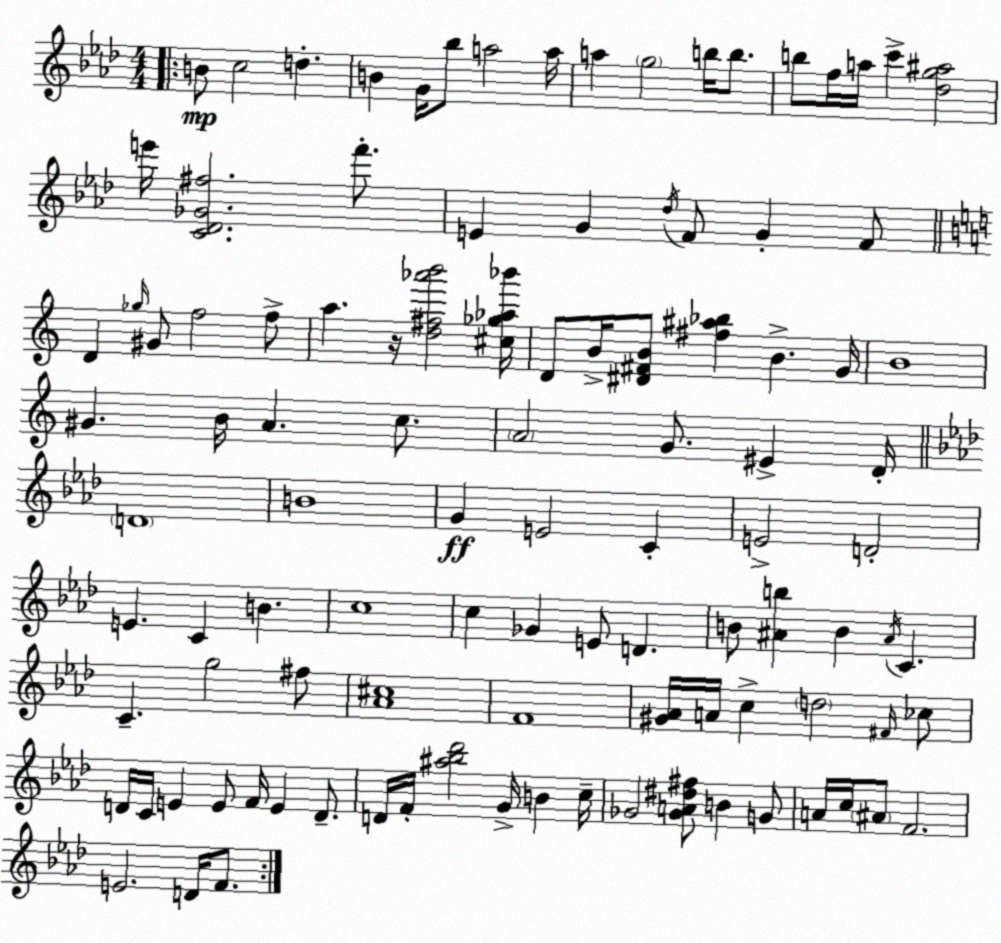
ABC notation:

X:1
T:
M:4/4
L:1/8
K:Fm
|: !mp!=B c4 .=d3 | =B2 G/2 _b =a4 =a/2 | =a2 g4 =b/2 =b3/2 | =b f/2 =a/2 !accent!c'2 [dg^a]4 |
=e'/2 [CD_G^f]6 .=f'3/2 | =E2 G2 {/d/2} F .G2 F ||
K:C
D2 {_g/2} ^G f4 !accent!f | a3 z/2 [d^f_a'b']4 [^c_g_a_b']/2 | D !accent!B/2 [^D^FB] [^f^a_b]2 !accent!=B3 G/2 | B8 |
^G3 B/2 A3 c3/2 | A4 G3/2 !accent!^E2 .D/2 ||
K:Fm
=D8 | =B8 | !ff!G2 =E4 .C2 | !accent!=E4 .=D4 |
=E3 C2 =B3 | c8 | c2 _G2 =E =D3 | =B [^A=b]2 =B2 {/^A/2} C3 |
!tenuto!C3 g4 ^f | [A^c]8 | F8 | [^GA]/2 =A/2 !accent!c2 =d4 {^F/2} _c |
=D/2 C/2 =E2 =E F/2 =E2 !tenuto!=D3/2 | =D/2 .F/2 [^ab_d']4 !accent!G/2 =B2 !tenuto!c/2 | _G4 [_G=A^d^f] =B2 =G | =A/2 c/2 ^A F6 |
=E6 =D/2 F3/2 :|